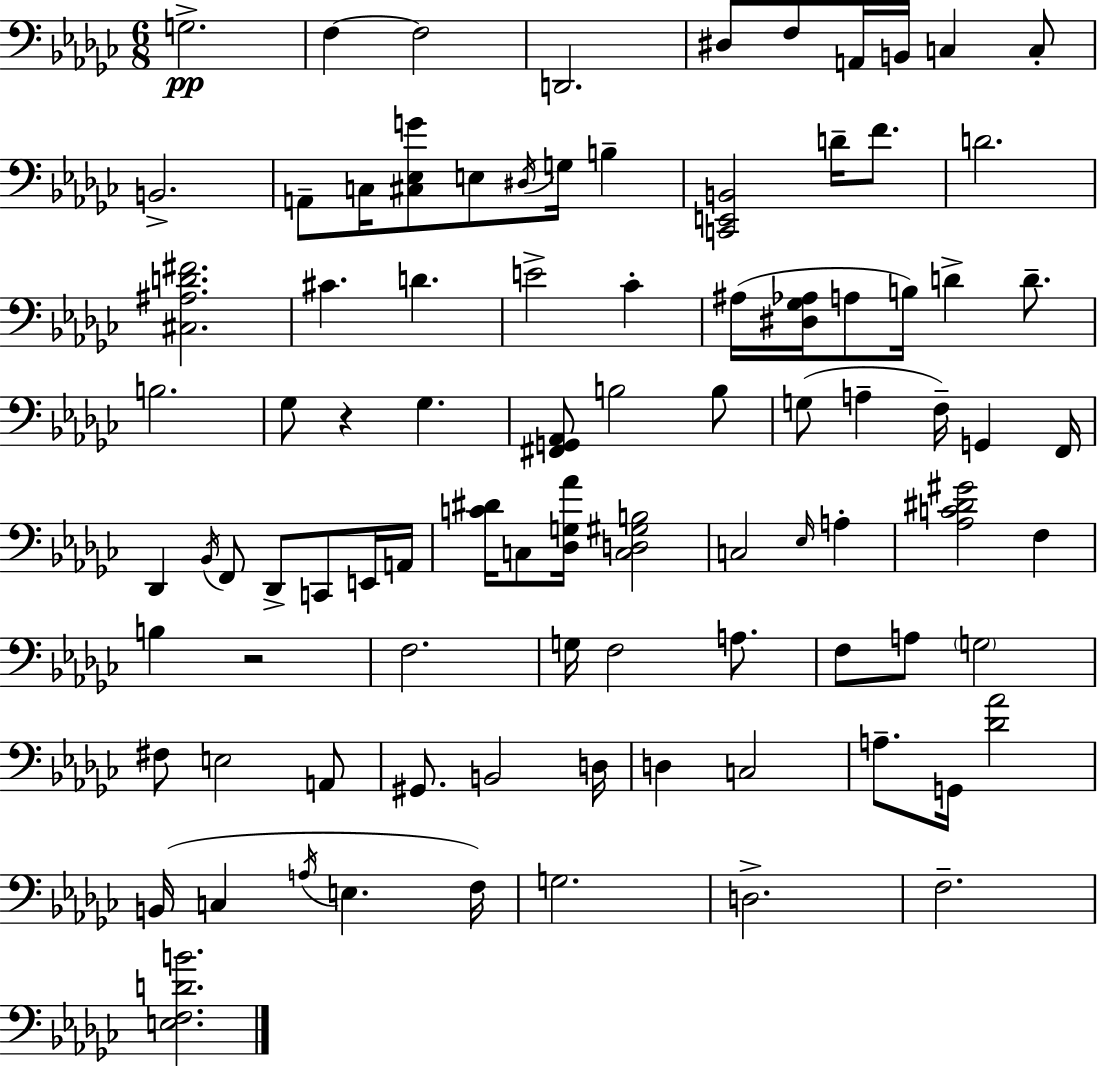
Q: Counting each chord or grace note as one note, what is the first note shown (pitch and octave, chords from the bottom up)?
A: G3